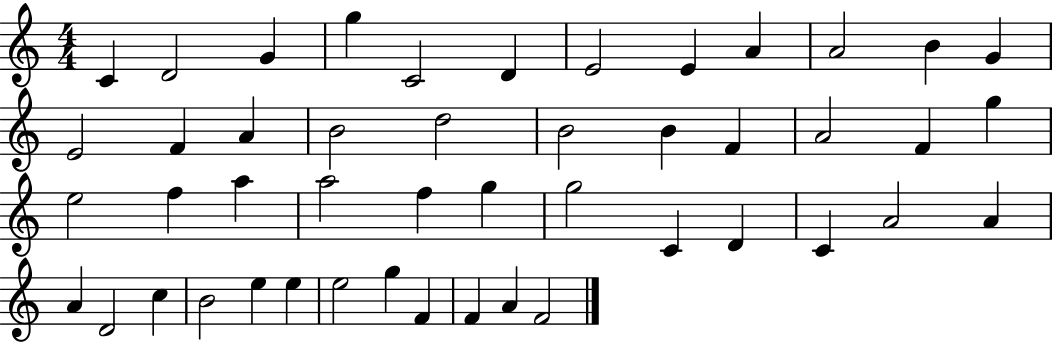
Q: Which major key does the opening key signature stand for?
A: C major